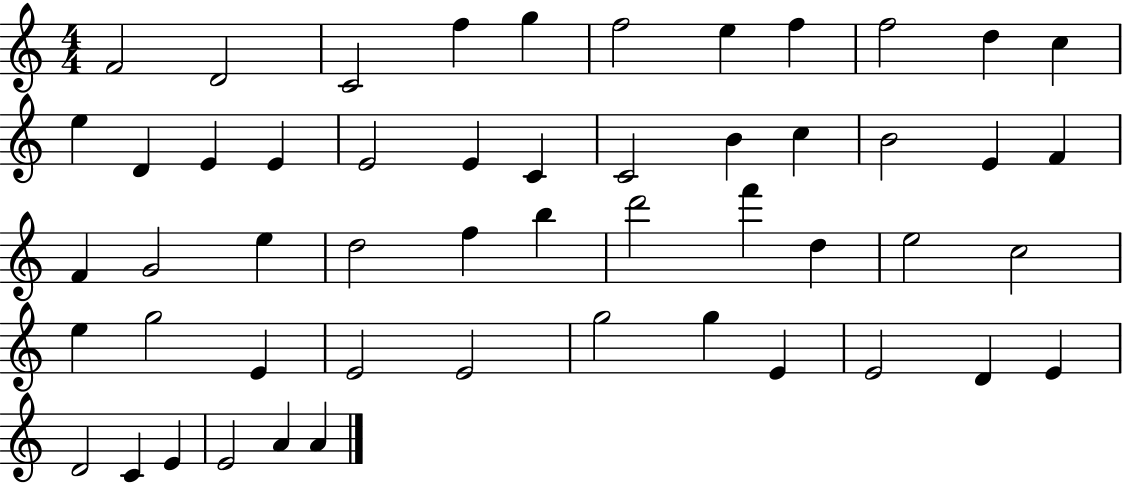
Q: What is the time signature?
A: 4/4